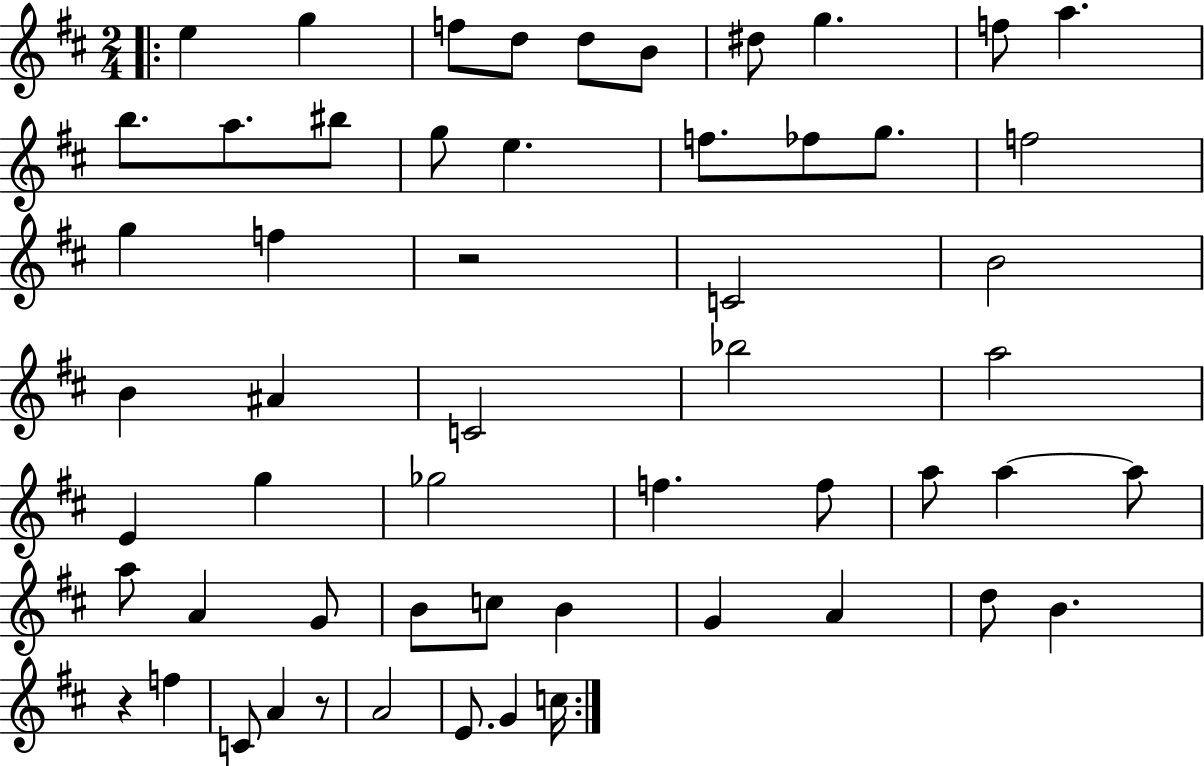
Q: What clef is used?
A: treble